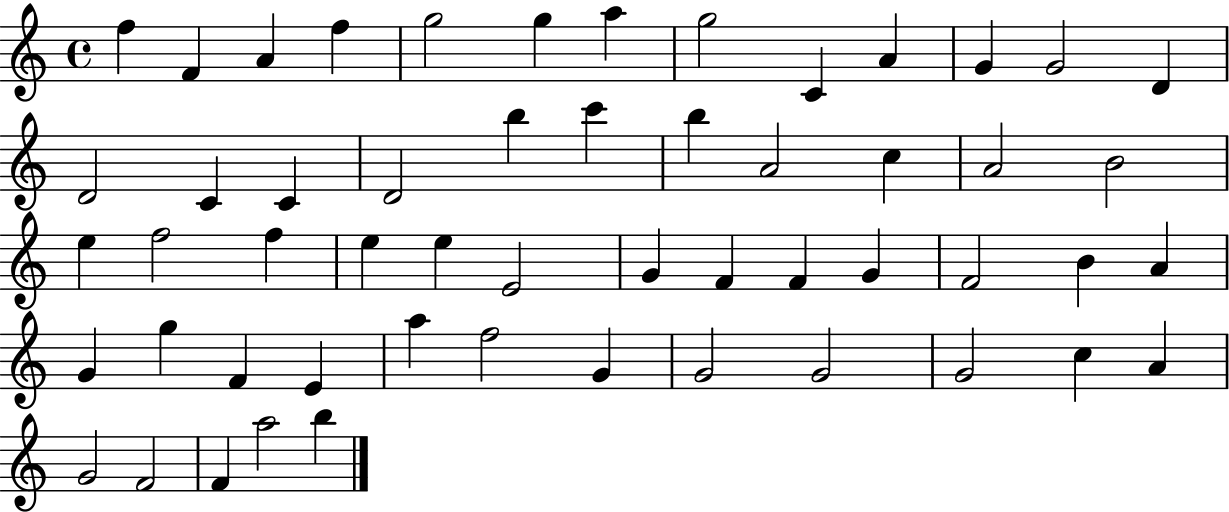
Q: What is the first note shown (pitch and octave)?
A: F5